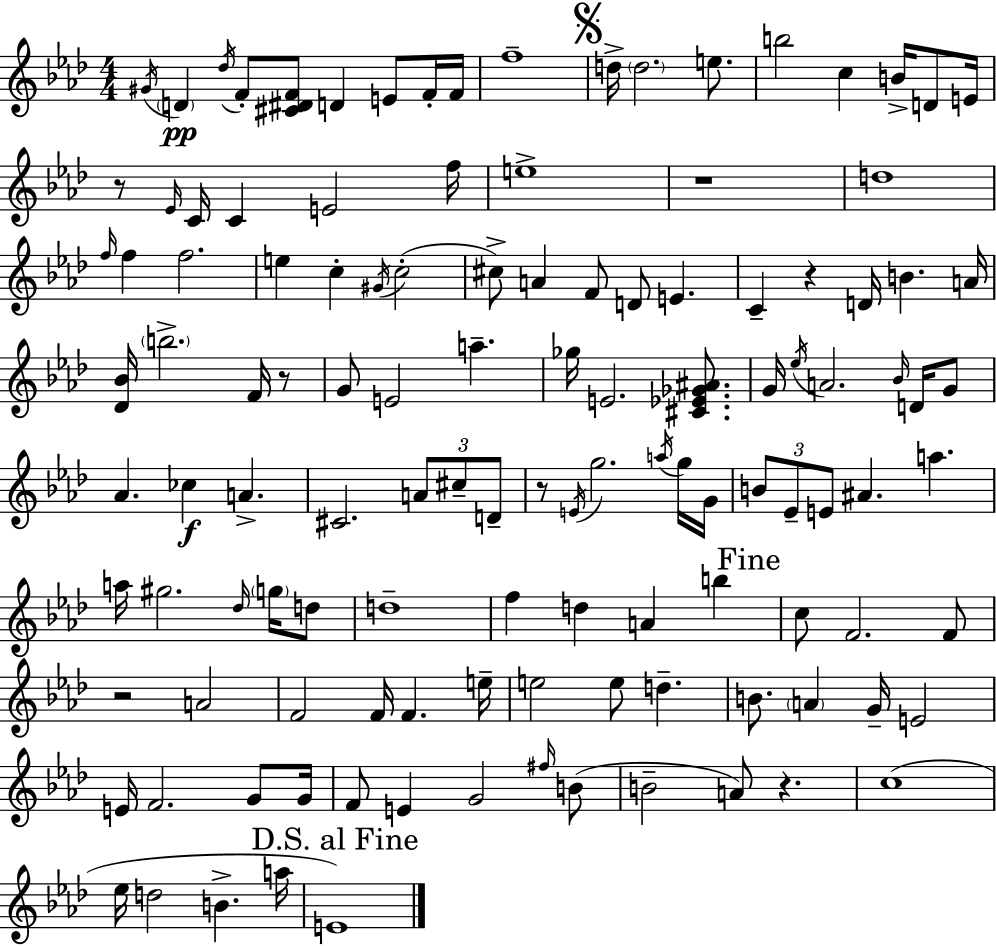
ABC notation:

X:1
T:
M:4/4
L:1/8
K:Ab
{/^G/2} !pp!=D2 {/_d/2} .F [^C^DF] =D2 =E .F/2 F/2 | !tenuto!f8 !segno!| !accent!=d/2 =d6 =e3/2 | =b4 c2 !accent!=B/2 =D =E/2 |
z {E/2} C/2 C2 =E4 f/2 | !accent!=e8 | z8 | =d8 |
{f/2} f2 f6 | =e2 .c2 {/^G/2} (.c4 | !accent!^c) =A2 F =D =E3 | !tenuto!C2 z2 =D/2 =B3 =A/2 |
[DB]/2 !accent!=b6 F/2 z | G =E4 !tenuto!=a3 | _g/2 =E6 [^C_E_G^A]3/2 | G/2 {/e/2} =A6 {B/2} =D/2 G |
A3 !f!_c2 !accent!=A3 | ^C6 (3=A !tenuto!^c !tenuto!=D | z {/=E/2} g6 {/=a/2} g/2 G/2 | (3=B !tenuto!E =E ^A3 =a3 |
=a/2 ^g6 {d/2} =g/2 =d | !tenuto!=d8 | f2 =d2 =A2 =b2 "^Fine"| c F6 F |
z4 =A4 | F4 F/2 F3 !tenuto!=e/2 | =e4 =e !tenuto!=d3 | =B3/2 =A2 !tenuto!G/2 =E4 |
=E/2 F6 G G/2 | F =E2 G4 {^f/2} (=B | !tenuto!=B4 =A) z3 | (c8 |
e/2 =d4 !accent!=B3 =a/2 | =E8) "^D.S. al Fine"|]